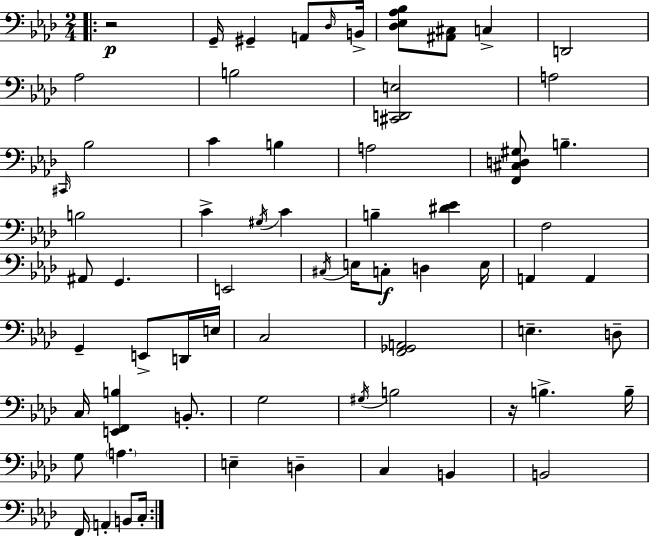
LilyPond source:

{
  \clef bass
  \numericTimeSignature
  \time 2/4
  \key aes \major
  \repeat volta 2 { \bar ".|:" r2\p | g,16-- gis,4-- a,8 \grace { des16 } b,16-> | <des ees aes bes>8 <ais, cis>8 c4-> | d,2 | \break aes2 | b2 | <cis, d, e>2 | a2 | \break \grace { cis,16 } bes2 | c'4 b4 | a2 | <f, cis d gis>8 b4.-- | \break b2 | c'4-> \acciaccatura { gis16 } c'4 | b4-- <dis' ees'>4 | f2 | \break ais,8 g,4. | e,2 | \acciaccatura { cis16 } e16 c8-.\f d4 e16 | a,4 a,4 | \break g,4-- e,8-> d,16 e16 | c2 | <f, ges, a,>2 | e4.-- d8-- | \break c16 <e, f, b>4 b,8.-. | g2 | \acciaccatura { gis16 } b2 | r16 b4.-> b16-- | \break g8 \parenthesize a4. | e4-- d4-- | c4 b,4 | b,2 | \break f,16 a,4-. b,8 c16-. | }
}